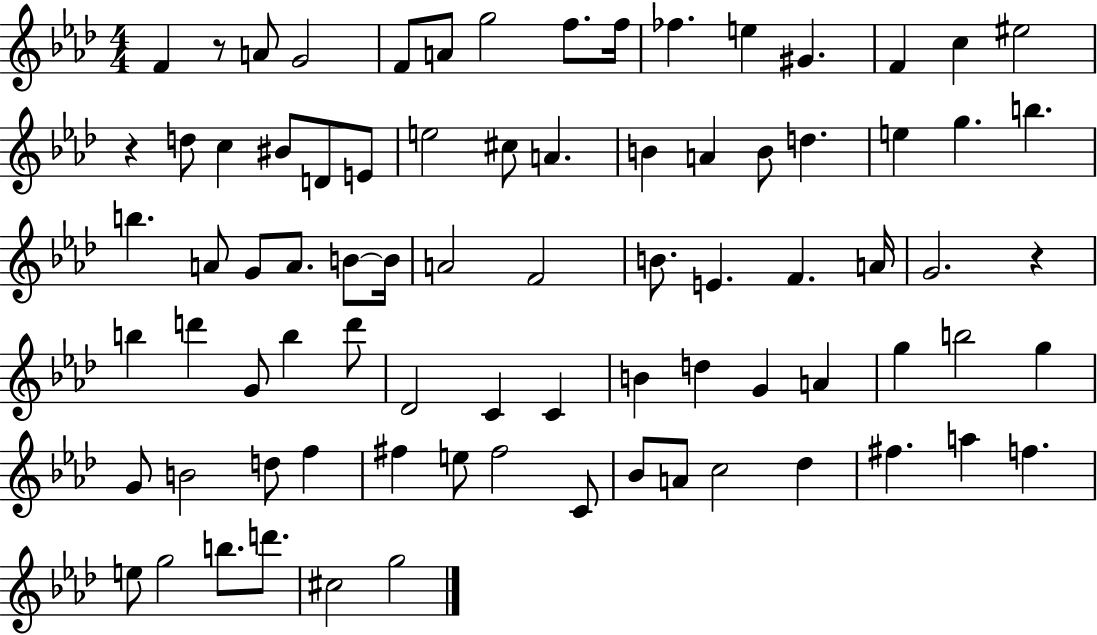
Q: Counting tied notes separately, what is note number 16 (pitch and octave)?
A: C5